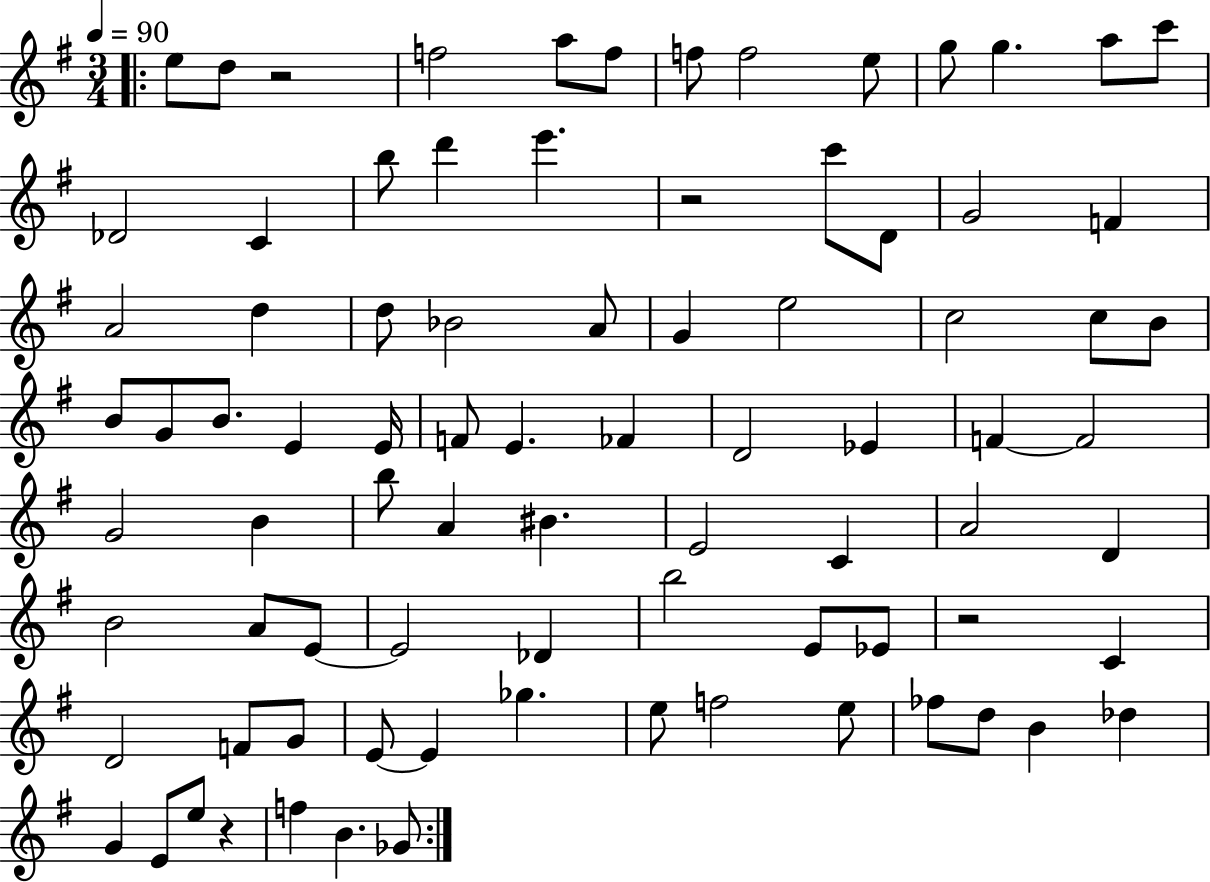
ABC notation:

X:1
T:
M:3/4
L:1/8
Q:1/4=90
K:G
|: e d z4 | =f4 a =f | =f =f4 e | g g3 a c' |
_D4 C2 | b d'2 e'3 | z4 c' D | G4 =F2 |
A4 d2 | d _B4 A | G2 e4 | c4 c B |
B G B3/2 E2 E/2 | =F E3 _F2 | D4 _E2 | =F2- =F4 |
G4 B2 | b A2 ^B3 | E4 C2 | A4 D2 |
B4 A E- | E4 _D2 | b4 E _E | z4 C2 |
D4 =F G | E- E2 _g3 | e =f4 e | _f d B2 _d2 |
G2 E e z2 | =f2 B3 _G :|